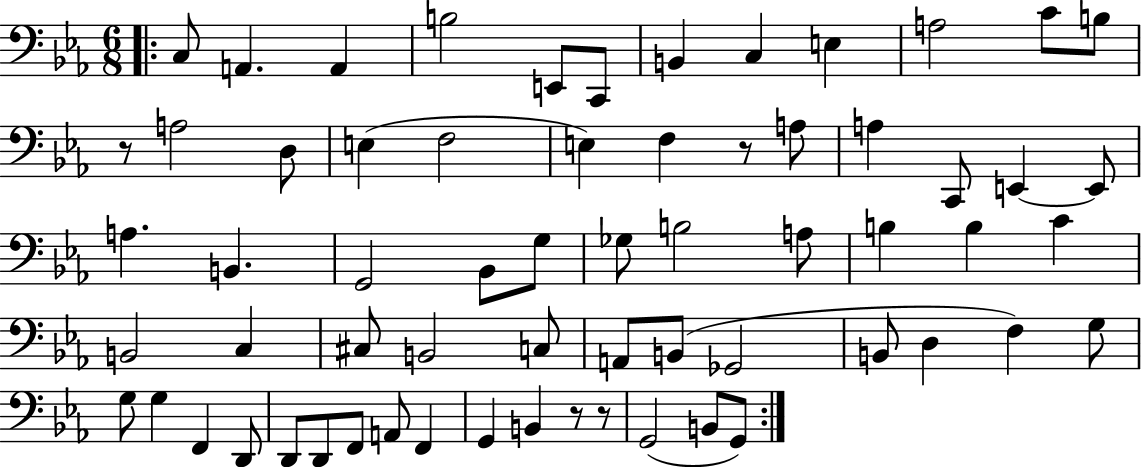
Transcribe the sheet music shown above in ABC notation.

X:1
T:
M:6/8
L:1/8
K:Eb clef=bass
|: C, =A,,3 =A,,2 | =B,4 =E,, C,, | =B,,2 C,2 =E,2 | =A,4 C =B, |
z =A,4 D, | (=E,2 F,4 | =E,2) F,2 z =A, | =A,2 C,, =E,,2- =E,, |
=A,3 =B,,3 | G,,4 B,, G, | _G, =B,4 =A, | =B,2 =B,2 C2 |
=B,,4 C,2 | ^C, =B,,4 =C, | =A,, (=B,, _G,,4 | =B,, D,2 F,2) G, |
G, G,2 F,,2 D,, | D,, D,, F,, =A,, F,,2 | G,,2 =B,,2 z z | (G,,4 =B,, G,,) :|